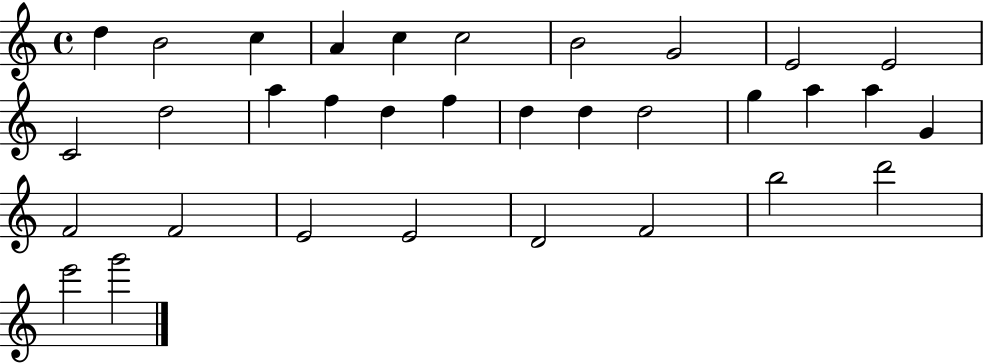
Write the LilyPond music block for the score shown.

{
  \clef treble
  \time 4/4
  \defaultTimeSignature
  \key c \major
  d''4 b'2 c''4 | a'4 c''4 c''2 | b'2 g'2 | e'2 e'2 | \break c'2 d''2 | a''4 f''4 d''4 f''4 | d''4 d''4 d''2 | g''4 a''4 a''4 g'4 | \break f'2 f'2 | e'2 e'2 | d'2 f'2 | b''2 d'''2 | \break e'''2 g'''2 | \bar "|."
}